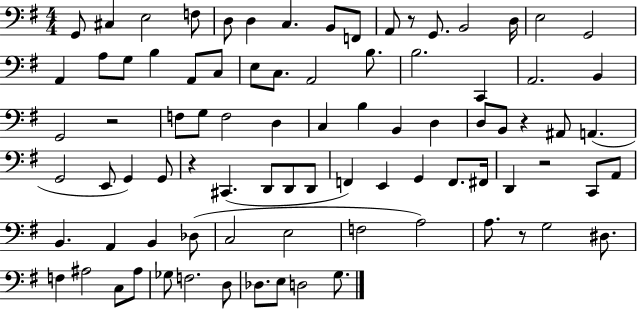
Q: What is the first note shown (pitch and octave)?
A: G2